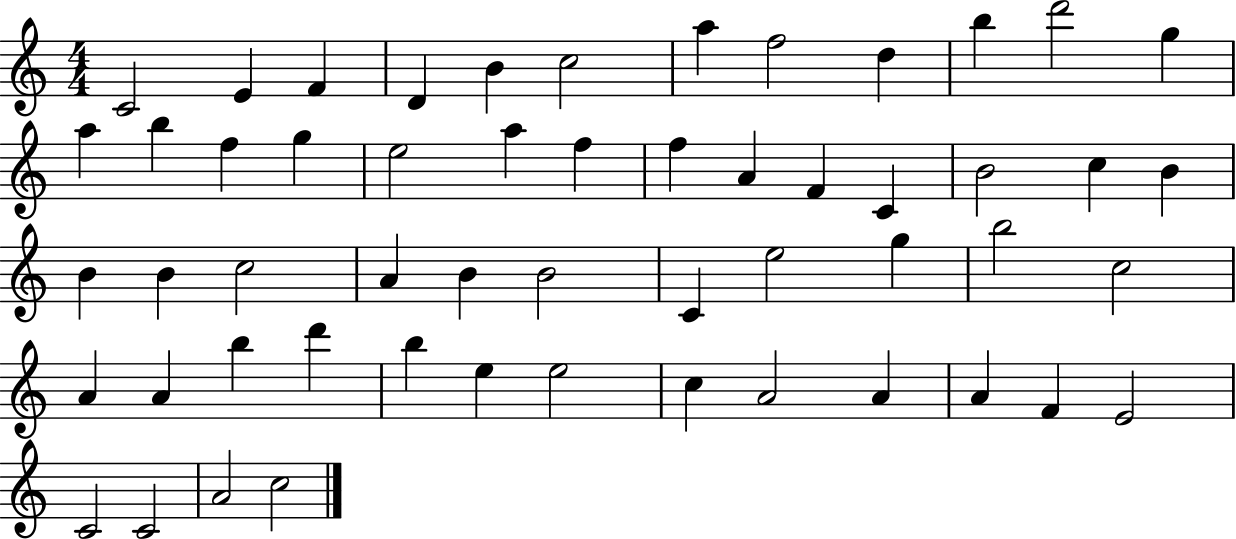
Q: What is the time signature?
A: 4/4